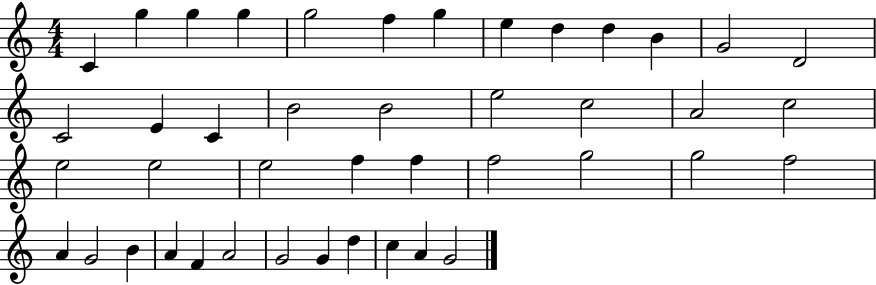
{
  \clef treble
  \numericTimeSignature
  \time 4/4
  \key c \major
  c'4 g''4 g''4 g''4 | g''2 f''4 g''4 | e''4 d''4 d''4 b'4 | g'2 d'2 | \break c'2 e'4 c'4 | b'2 b'2 | e''2 c''2 | a'2 c''2 | \break e''2 e''2 | e''2 f''4 f''4 | f''2 g''2 | g''2 f''2 | \break a'4 g'2 b'4 | a'4 f'4 a'2 | g'2 g'4 d''4 | c''4 a'4 g'2 | \break \bar "|."
}